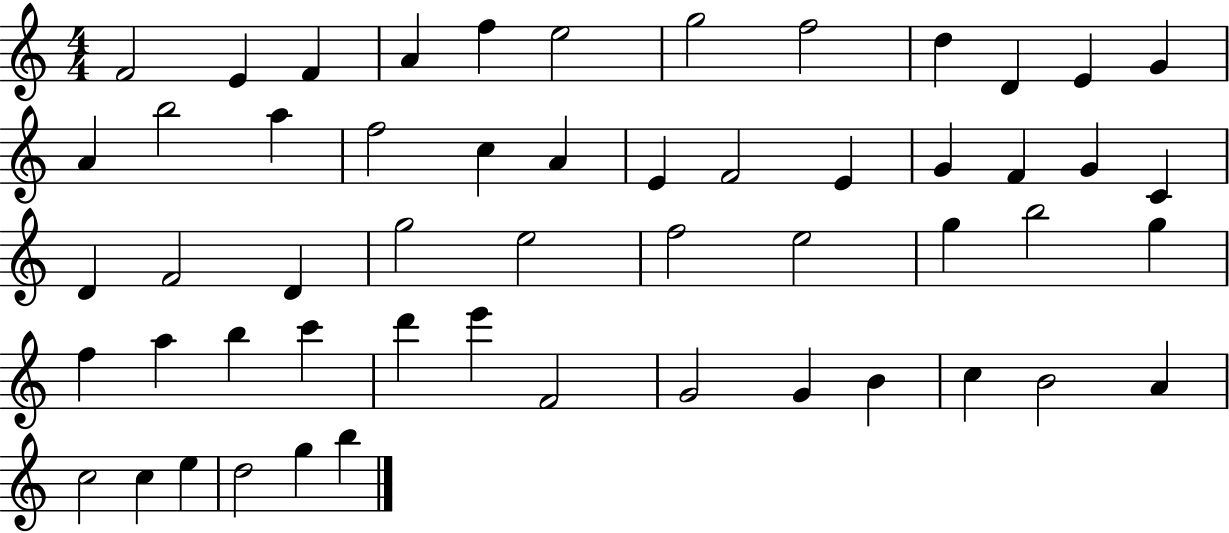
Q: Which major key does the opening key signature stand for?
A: C major